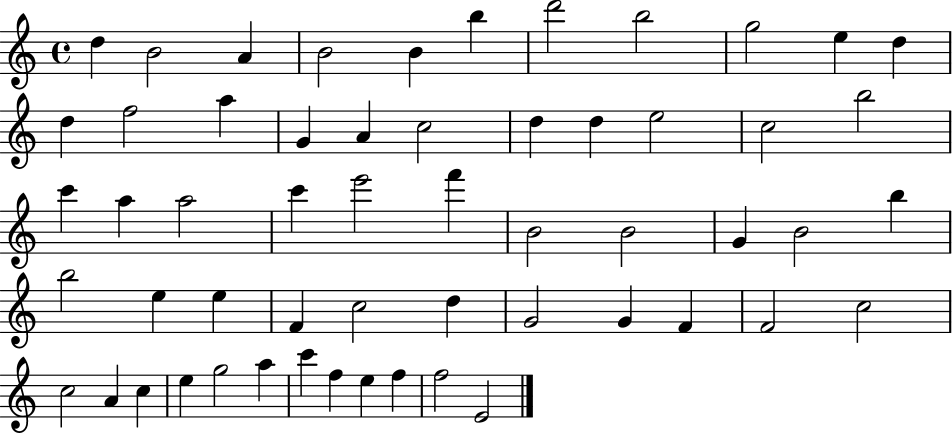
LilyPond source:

{
  \clef treble
  \time 4/4
  \defaultTimeSignature
  \key c \major
  d''4 b'2 a'4 | b'2 b'4 b''4 | d'''2 b''2 | g''2 e''4 d''4 | \break d''4 f''2 a''4 | g'4 a'4 c''2 | d''4 d''4 e''2 | c''2 b''2 | \break c'''4 a''4 a''2 | c'''4 e'''2 f'''4 | b'2 b'2 | g'4 b'2 b''4 | \break b''2 e''4 e''4 | f'4 c''2 d''4 | g'2 g'4 f'4 | f'2 c''2 | \break c''2 a'4 c''4 | e''4 g''2 a''4 | c'''4 f''4 e''4 f''4 | f''2 e'2 | \break \bar "|."
}